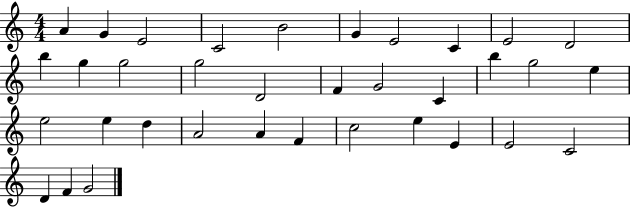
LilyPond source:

{
  \clef treble
  \numericTimeSignature
  \time 4/4
  \key c \major
  a'4 g'4 e'2 | c'2 b'2 | g'4 e'2 c'4 | e'2 d'2 | \break b''4 g''4 g''2 | g''2 d'2 | f'4 g'2 c'4 | b''4 g''2 e''4 | \break e''2 e''4 d''4 | a'2 a'4 f'4 | c''2 e''4 e'4 | e'2 c'2 | \break d'4 f'4 g'2 | \bar "|."
}